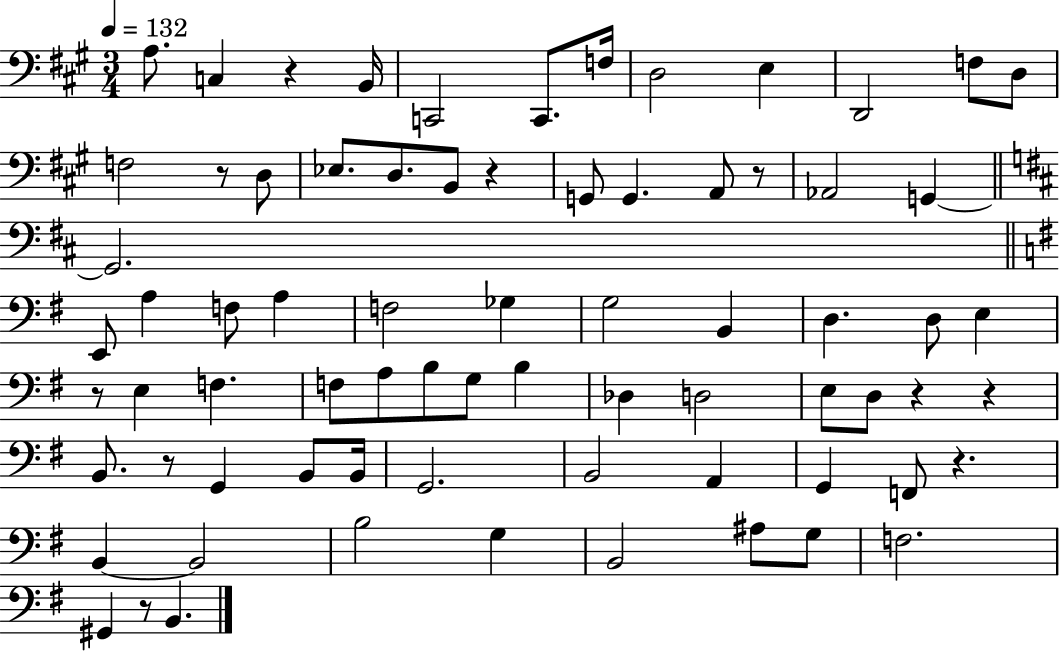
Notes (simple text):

A3/e. C3/q R/q B2/s C2/h C2/e. F3/s D3/h E3/q D2/h F3/e D3/e F3/h R/e D3/e Eb3/e. D3/e. B2/e R/q G2/e G2/q. A2/e R/e Ab2/h G2/q G2/h. E2/e A3/q F3/e A3/q F3/h Gb3/q G3/h B2/q D3/q. D3/e E3/q R/e E3/q F3/q. F3/e A3/e B3/e G3/e B3/q Db3/q D3/h E3/e D3/e R/q R/q B2/e. R/e G2/q B2/e B2/s G2/h. B2/h A2/q G2/q F2/e R/q. B2/q B2/h B3/h G3/q B2/h A#3/e G3/e F3/h. G#2/q R/e B2/q.